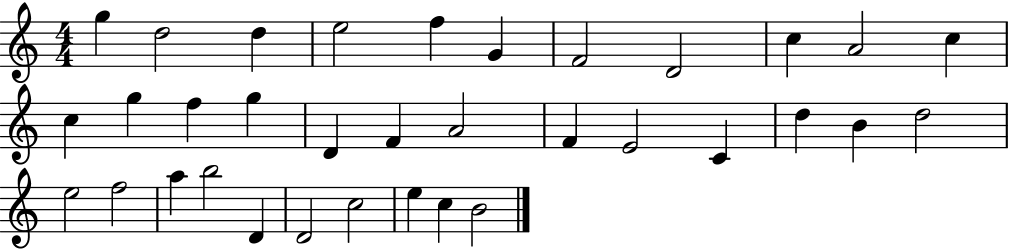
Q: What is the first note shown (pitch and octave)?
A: G5